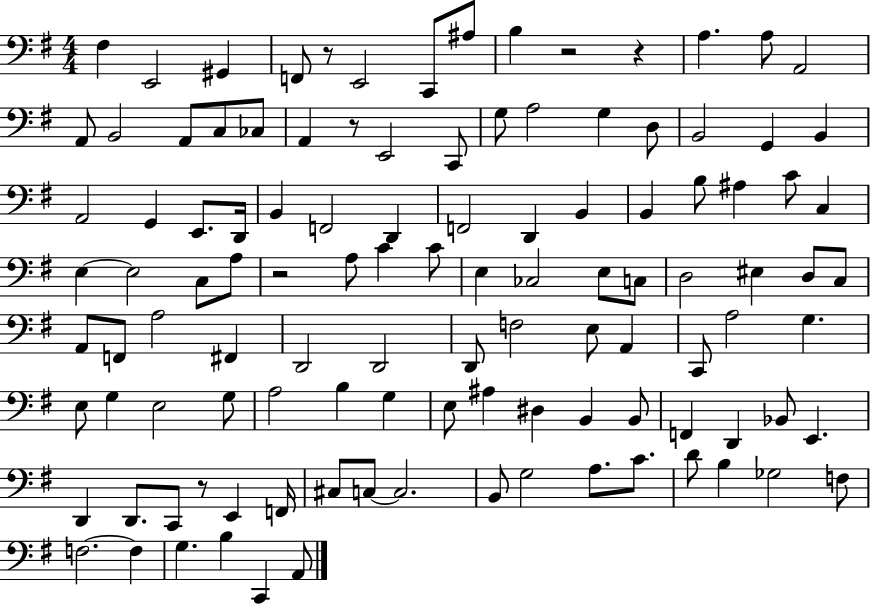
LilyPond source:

{
  \clef bass
  \numericTimeSignature
  \time 4/4
  \key g \major
  fis4 e,2 gis,4 | f,8 r8 e,2 c,8 ais8 | b4 r2 r4 | a4. a8 a,2 | \break a,8 b,2 a,8 c8 ces8 | a,4 r8 e,2 c,8 | g8 a2 g4 d8 | b,2 g,4 b,4 | \break a,2 g,4 e,8. d,16 | b,4 f,2 d,4 | f,2 d,4 b,4 | b,4 b8 ais4 c'8 c4 | \break e4~ e2 c8 a8 | r2 a8 c'4 c'8 | e4 ces2 e8 c8 | d2 eis4 d8 c8 | \break a,8 f,8 a2 fis,4 | d,2 d,2 | d,8 f2 e8 a,4 | c,8 a2 g4. | \break e8 g4 e2 g8 | a2 b4 g4 | e8 ais4 dis4 b,4 b,8 | f,4 d,4 bes,8 e,4. | \break d,4 d,8. c,8 r8 e,4 f,16 | cis8 c8~ c2. | b,8 g2 a8. c'8. | d'8 b4 ges2 f8 | \break f2.~ f4 | g4. b4 c,4 a,8 | \bar "|."
}